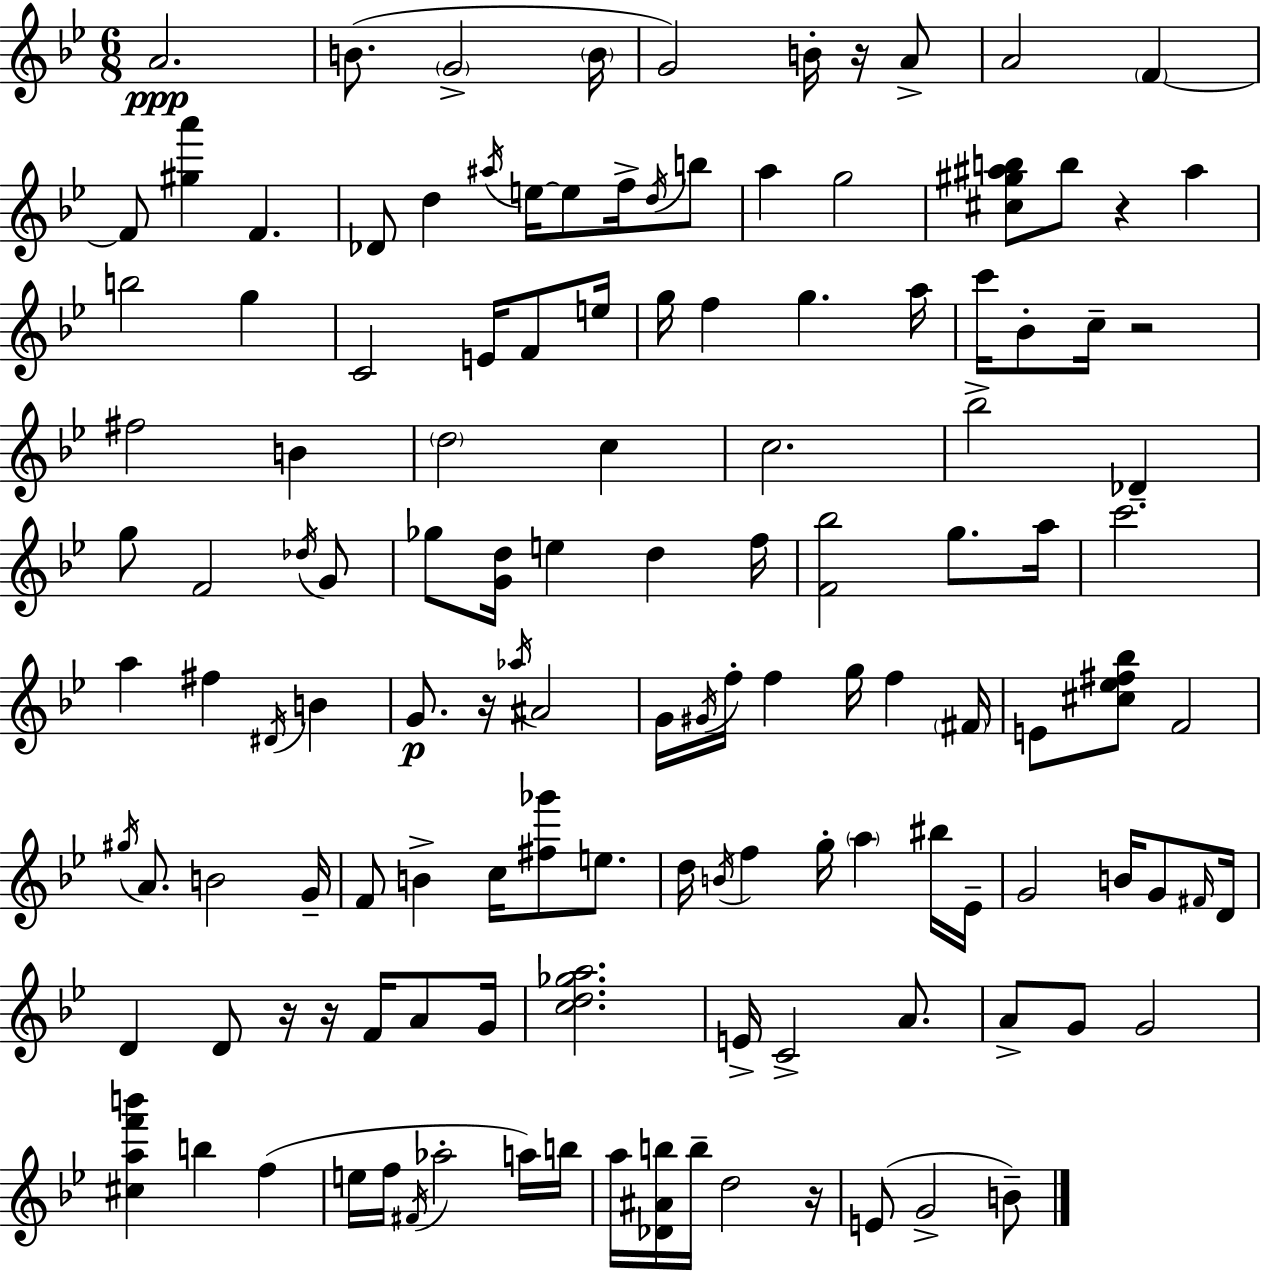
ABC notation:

X:1
T:
M:6/8
L:1/8
K:Gm
!ppp!A6 | (=B3/2 !accent!G4 =B/2 | G4) .=B/2 z/2 !accent!A | A4 F2- |
F [^ga']2 F3 | _D =d2 {/^a/2} =e/2- =e !accent!f/2 {/=d/2} =b | a2 g4 | [^c^g^a=b] =b z2 ^a2 |
=b4 g2 | C4 =E/2 F =e/2 | g/2 f2 g3 a/2 | c'/2 .B !tenuto!c/2 z4 |
^f4 =B2 | d4 c2 | c6 | !accent!b4 !tenuto!_D2 |
g F4 {/_d/2} G | _g [=Gd]/2 =e2 d2 f/2 | [Fb]4 g3/2 a/2 | c'6 |
a2 ^f2 {/^D/2} =B2 | !p!G3/2 z/2 {/_a/2} ^A4 | G/2 {/^G/2} .f/2 f2 =g/2 f2 ^F/2 | =E [^c_e^fb] =F4 |
{/^g/2} A3/2 =B4 !tenuto!=G/2 | F !accent!=B2 c/2 [^f_g'] =e3/2 | d/2 {/=B/2} f2 .g/2 a2 ^b/2 !tenuto!E/2 | G4 =B/2 G {^F/2} D/2 |
D2 D z/2 z/2 F/2 A G/2 | [cd_ga]6 | !accent!=E/2 !accent!C4 A3/2 | !accent!A G G4 |
[^caf'=b']2 =b2 (f2 | =e/2 f/2 {/^F/2} ._a4 =a/2) =b/2 | a/2 [_D^A=b]/2 !tenuto!=b/2 =d4 z/2 | (=E !accent!G4 !tenuto!=B) |]